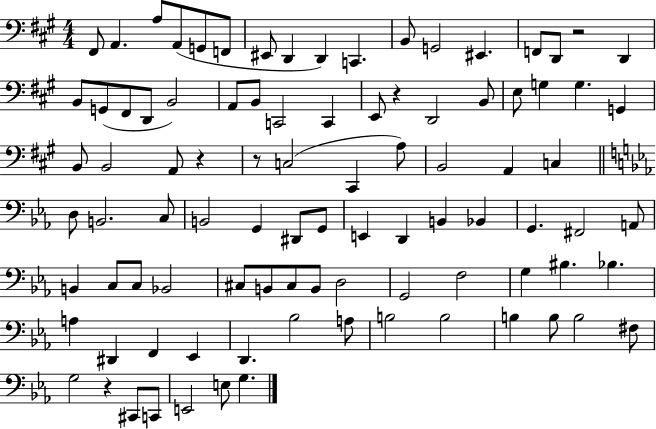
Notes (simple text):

F#2/e A2/q. A3/e A2/e G2/e F2/e E#2/e D2/q D2/q C2/q. B2/e G2/h E#2/q. F2/e D2/e R/h D2/q B2/e G2/e F#2/e D2/e B2/h A2/e B2/e C2/h C2/q E2/e R/q D2/h B2/e E3/e G3/q G3/q. G2/q B2/e B2/h A2/e R/q R/e C3/h C#2/q A3/e B2/h A2/q C3/q D3/e B2/h. C3/e B2/h G2/q D#2/e G2/e E2/q D2/q B2/q Bb2/q G2/q. F#2/h A2/e B2/q C3/e C3/e Bb2/h C#3/e B2/e C#3/e B2/e D3/h G2/h F3/h G3/q B#3/q. Bb3/q. A3/q D#2/q F2/q Eb2/q D2/q. Bb3/h A3/e B3/h B3/h B3/q B3/e B3/h F#3/e G3/h R/q C#2/e C2/e E2/h E3/e G3/q.